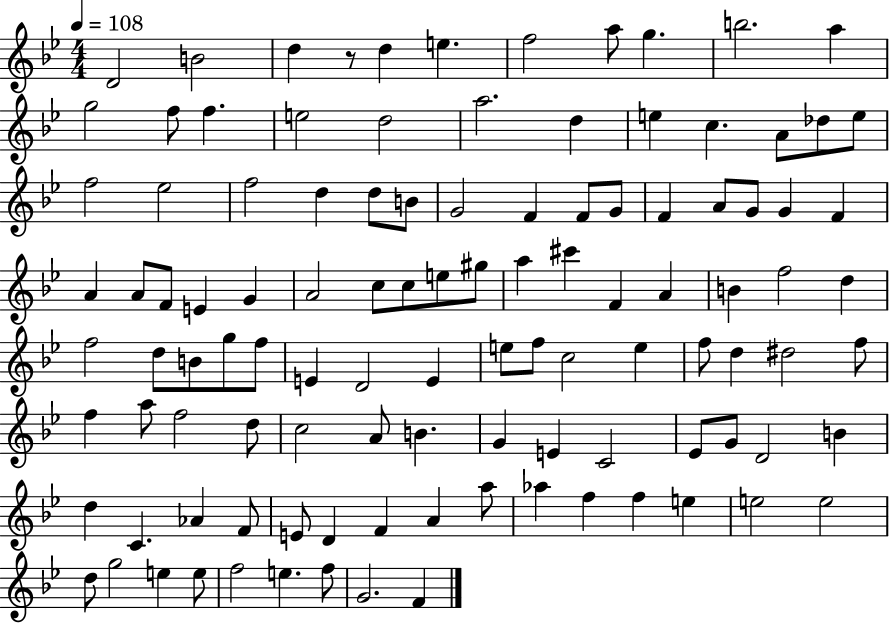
D4/h B4/h D5/q R/e D5/q E5/q. F5/h A5/e G5/q. B5/h. A5/q G5/h F5/e F5/q. E5/h D5/h A5/h. D5/q E5/q C5/q. A4/e Db5/e E5/e F5/h Eb5/h F5/h D5/q D5/e B4/e G4/h F4/q F4/e G4/e F4/q A4/e G4/e G4/q F4/q A4/q A4/e F4/e E4/q G4/q A4/h C5/e C5/e E5/e G#5/e A5/q C#6/q F4/q A4/q B4/q F5/h D5/q F5/h D5/e B4/e G5/e F5/e E4/q D4/h E4/q E5/e F5/e C5/h E5/q F5/e D5/q D#5/h F5/e F5/q A5/e F5/h D5/e C5/h A4/e B4/q. G4/q E4/q C4/h Eb4/e G4/e D4/h B4/q D5/q C4/q. Ab4/q F4/e E4/e D4/q F4/q A4/q A5/e Ab5/q F5/q F5/q E5/q E5/h E5/h D5/e G5/h E5/q E5/e F5/h E5/q. F5/e G4/h. F4/q